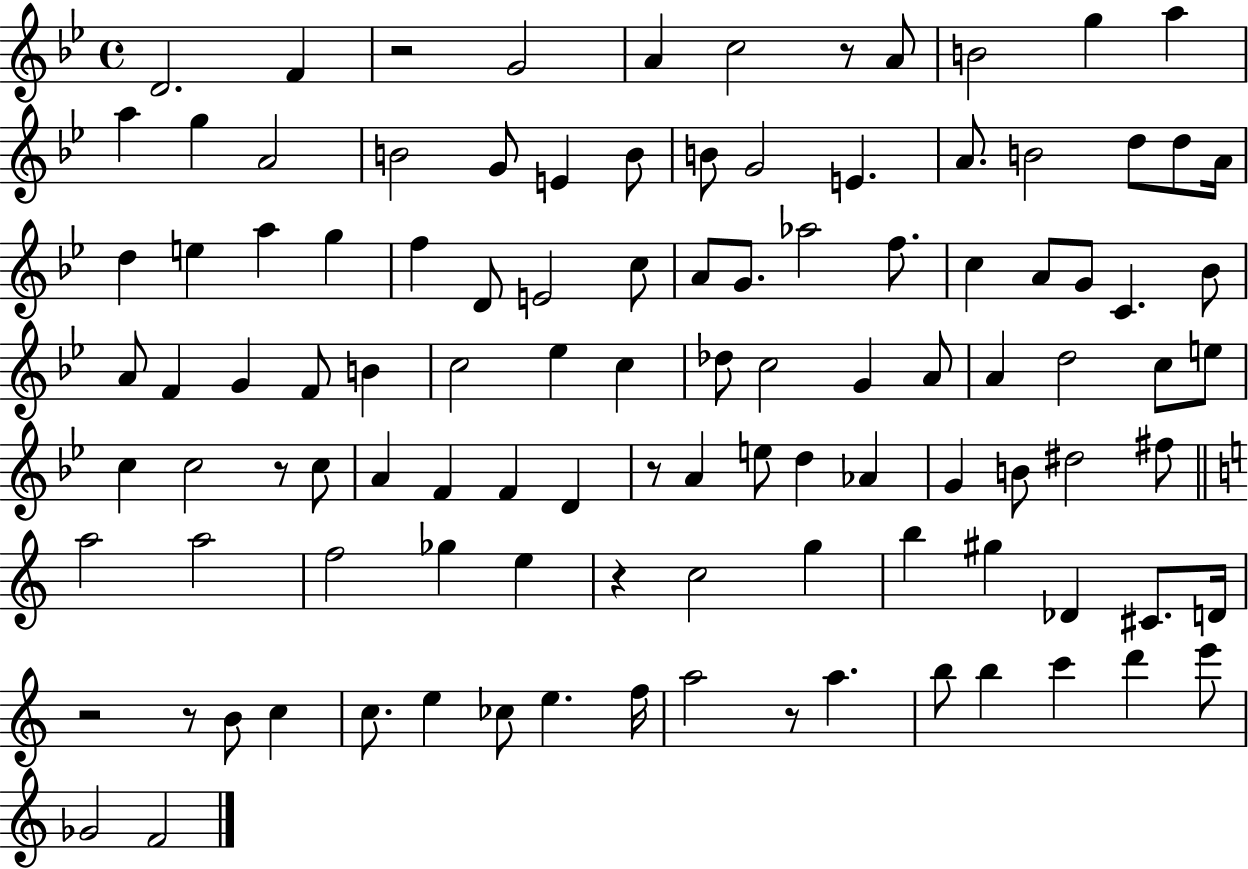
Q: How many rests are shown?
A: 8